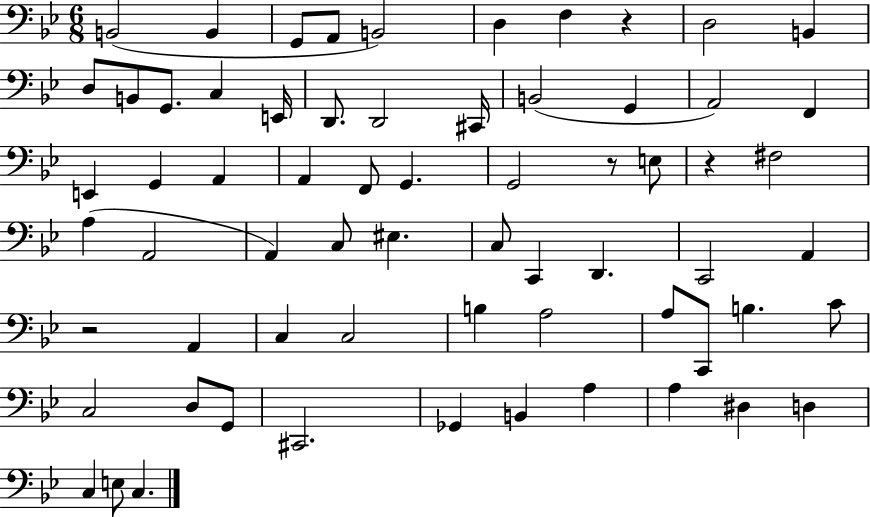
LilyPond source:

{
  \clef bass
  \numericTimeSignature
  \time 6/8
  \key bes \major
  b,2( b,4 | g,8 a,8 b,2) | d4 f4 r4 | d2 b,4 | \break d8 b,8 g,8. c4 e,16 | d,8. d,2 cis,16 | b,2( g,4 | a,2) f,4 | \break e,4 g,4 a,4 | a,4 f,8 g,4. | g,2 r8 e8 | r4 fis2 | \break a4( a,2 | a,4) c8 eis4. | c8 c,4 d,4. | c,2 a,4 | \break r2 a,4 | c4 c2 | b4 a2 | a8 c,8 b4. c'8 | \break c2 d8 g,8 | cis,2. | ges,4 b,4 a4 | a4 dis4 d4 | \break c4 e8 c4. | \bar "|."
}